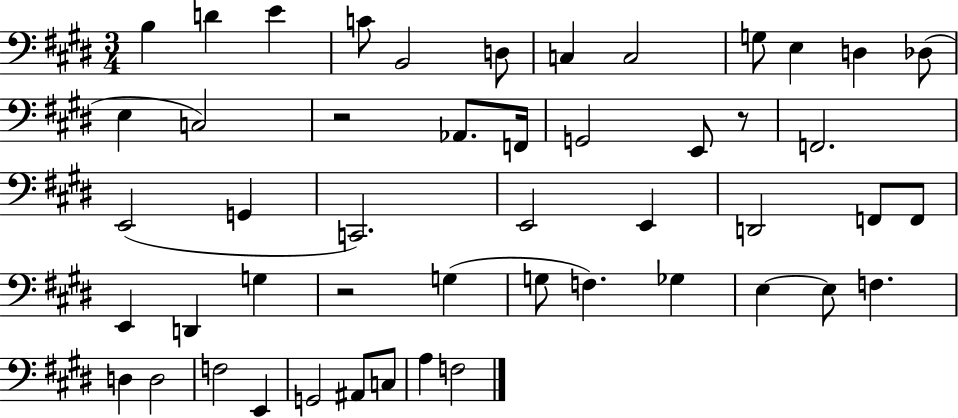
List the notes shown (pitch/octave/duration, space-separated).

B3/q D4/q E4/q C4/e B2/h D3/e C3/q C3/h G3/e E3/q D3/q Db3/e E3/q C3/h R/h Ab2/e. F2/s G2/h E2/e R/e F2/h. E2/h G2/q C2/h. E2/h E2/q D2/h F2/e F2/e E2/q D2/q G3/q R/h G3/q G3/e F3/q. Gb3/q E3/q E3/e F3/q. D3/q D3/h F3/h E2/q G2/h A#2/e C3/e A3/q F3/h